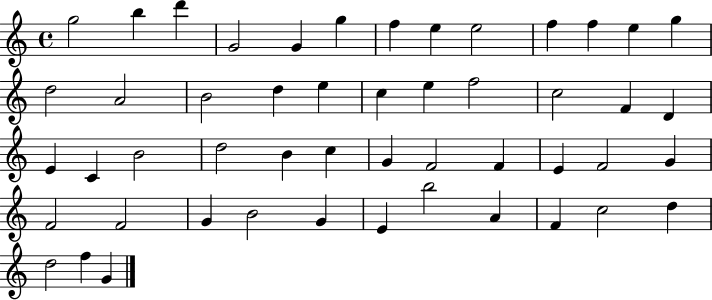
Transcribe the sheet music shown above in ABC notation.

X:1
T:
M:C
L:1/8
K:C
g4 b2 d'2 | G4 G2 g2 | f2 e2 e4 | f2 f2 e2 g2 |
d4 A4 | B4 d2 e2 | c2 e2 f4 | c4 F2 D2 |
E2 C2 B4 | d4 B2 c2 | G2 F4 F2 | E2 F4 G2 |
F4 F4 | G2 B4 G2 | E2 b4 A2 | F2 c4 d2 |
d4 f2 G2 |]